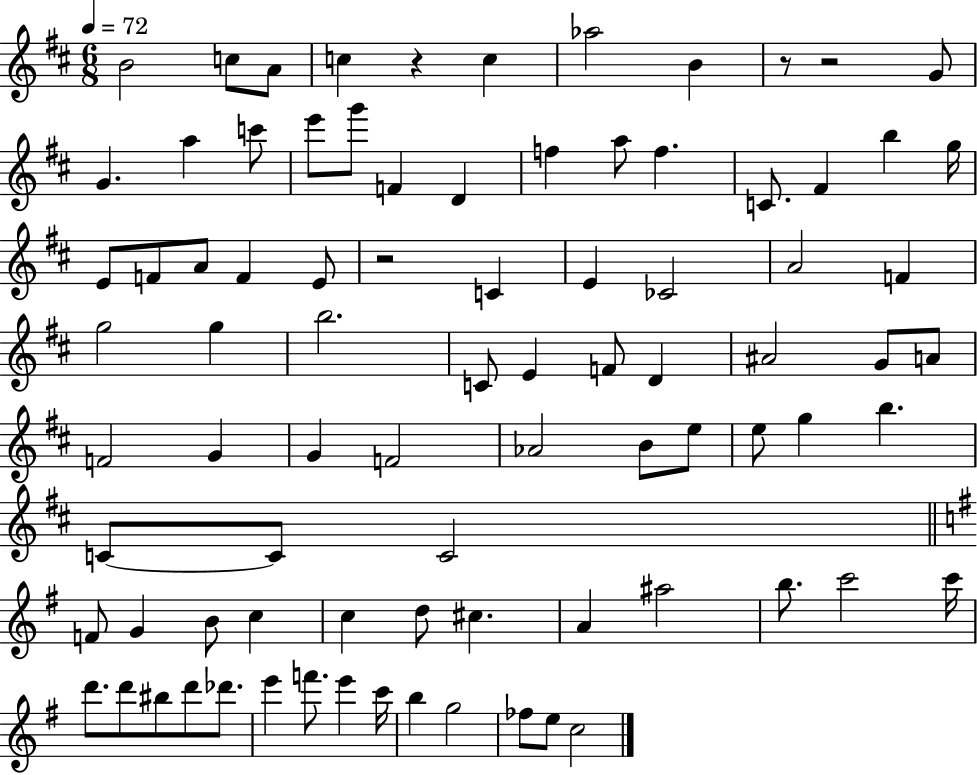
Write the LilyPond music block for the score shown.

{
  \clef treble
  \numericTimeSignature
  \time 6/8
  \key d \major
  \tempo 4 = 72
  b'2 c''8 a'8 | c''4 r4 c''4 | aes''2 b'4 | r8 r2 g'8 | \break g'4. a''4 c'''8 | e'''8 g'''8 f'4 d'4 | f''4 a''8 f''4. | c'8. fis'4 b''4 g''16 | \break e'8 f'8 a'8 f'4 e'8 | r2 c'4 | e'4 ces'2 | a'2 f'4 | \break g''2 g''4 | b''2. | c'8 e'4 f'8 d'4 | ais'2 g'8 a'8 | \break f'2 g'4 | g'4 f'2 | aes'2 b'8 e''8 | e''8 g''4 b''4. | \break c'8~ c'8 c'2 | \bar "||" \break \key g \major f'8 g'4 b'8 c''4 | c''4 d''8 cis''4. | a'4 ais''2 | b''8. c'''2 c'''16 | \break d'''8. d'''8 bis''8 d'''8 des'''8. | e'''4 f'''8. e'''4 c'''16 | b''4 g''2 | fes''8 e''8 c''2 | \break \bar "|."
}